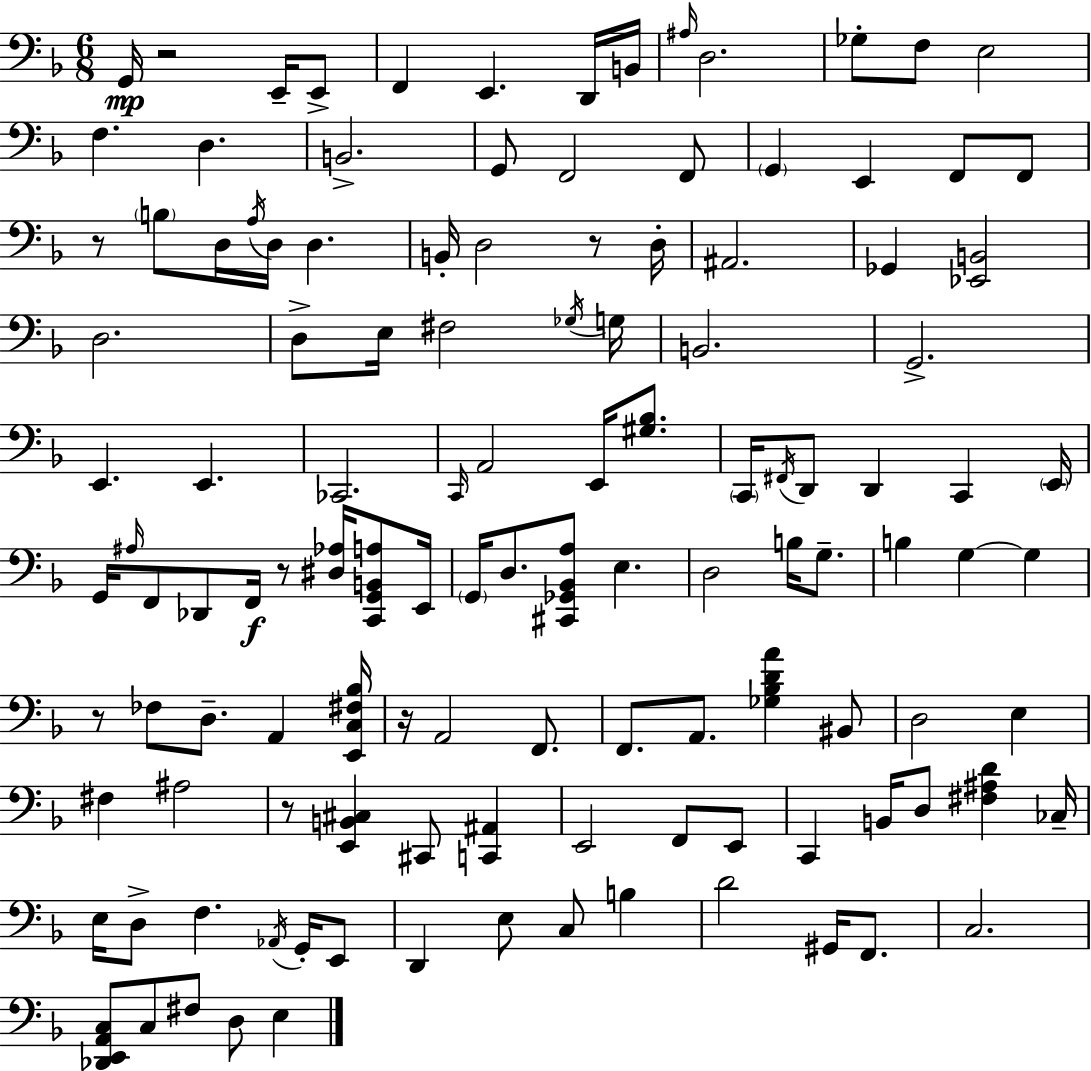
G2/s R/h E2/s E2/e F2/q E2/q. D2/s B2/s {A#3/s} D3/h. Gb3/e F3/e E3/h F3/q. D3/q. B2/h. G2/e F2/h F2/e G2/q E2/q F2/e F2/e R/e B3/e D3/s {A3/s} D3/s D3/q. B2/s D3/h R/e D3/s A#2/h. Gb2/q [Eb2,B2]/h D3/h. D3/e E3/s F#3/h {Gb3/s} G3/s B2/h. G2/h. E2/q. E2/q. Cb2/h. {C2/s} A2/h E2/s [G#3,Bb3]/e. C2/s {F#2/s} D2/e D2/q C2/q E2/s G2/s {A#3/s} F2/e Db2/e F2/s R/e [D#3,Ab3]/s [C2,G2,B2,A3]/e E2/s G2/s D3/e. [C#2,Gb2,Bb2,A3]/e E3/q. D3/h B3/s G3/e. B3/q G3/q G3/q R/e Fb3/e D3/e. A2/q [E2,C3,F#3,Bb3]/s R/s A2/h F2/e. F2/e. A2/e. [Gb3,Bb3,D4,A4]/q B#2/e D3/h E3/q F#3/q A#3/h R/e [E2,B2,C#3]/q C#2/e [C2,A#2]/q E2/h F2/e E2/e C2/q B2/s D3/e [F#3,A#3,D4]/q Cb3/s E3/s D3/e F3/q. {Ab2/s} G2/s E2/e D2/q E3/e C3/e B3/q D4/h G#2/s F2/e. C3/h. [Db2,E2,A2,C3]/e C3/e F#3/e D3/e E3/q